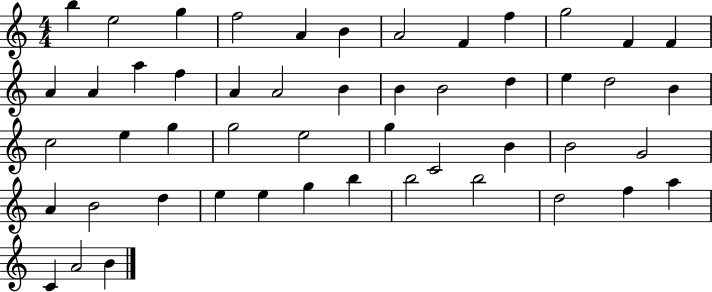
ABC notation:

X:1
T:
M:4/4
L:1/8
K:C
b2 e4 g2 | f4 A2 B2 | A4 F2 f2 | g4 F2 F2 |
A2 A2 a2 f2 | A2 A4 B2 | B2 B4 d2 | e2 d4 B2 |
c4 e2 g2 | g4 e4 | g2 C4 B2 | B4 G4 |
A2 B4 d2 | e2 e2 g2 b2 | b4 b4 | d4 f2 a2 |
C2 A4 B2 |]